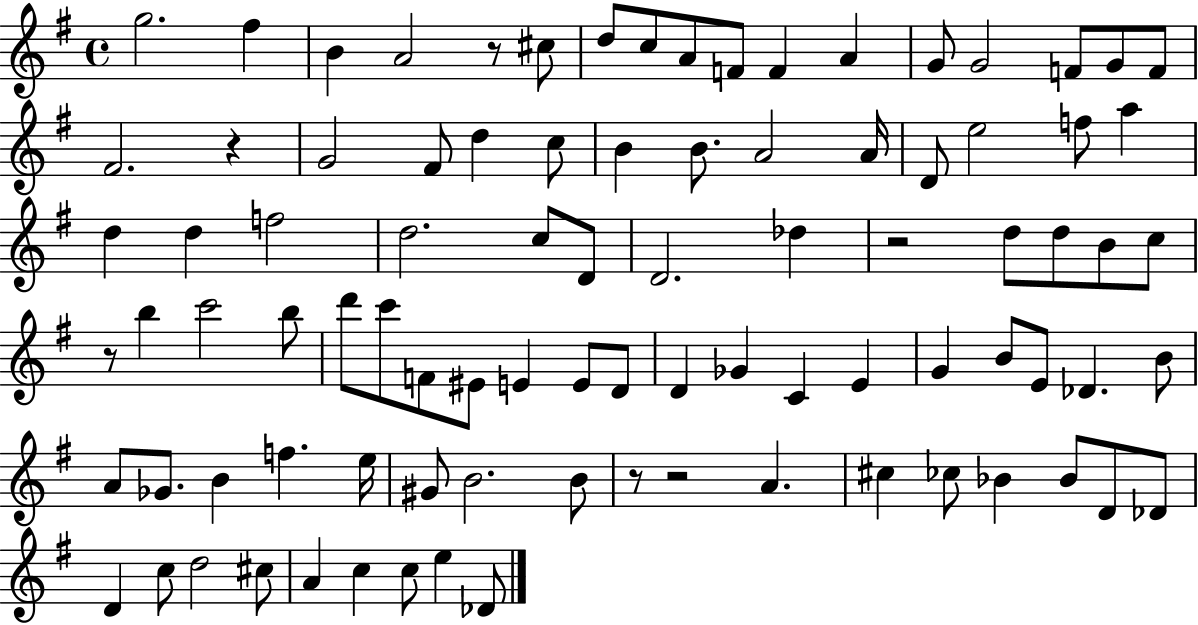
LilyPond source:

{
  \clef treble
  \time 4/4
  \defaultTimeSignature
  \key g \major
  g''2. fis''4 | b'4 a'2 r8 cis''8 | d''8 c''8 a'8 f'8 f'4 a'4 | g'8 g'2 f'8 g'8 f'8 | \break fis'2. r4 | g'2 fis'8 d''4 c''8 | b'4 b'8. a'2 a'16 | d'8 e''2 f''8 a''4 | \break d''4 d''4 f''2 | d''2. c''8 d'8 | d'2. des''4 | r2 d''8 d''8 b'8 c''8 | \break r8 b''4 c'''2 b''8 | d'''8 c'''8 f'8 eis'8 e'4 e'8 d'8 | d'4 ges'4 c'4 e'4 | g'4 b'8 e'8 des'4. b'8 | \break a'8 ges'8. b'4 f''4. e''16 | gis'8 b'2. b'8 | r8 r2 a'4. | cis''4 ces''8 bes'4 bes'8 d'8 des'8 | \break d'4 c''8 d''2 cis''8 | a'4 c''4 c''8 e''4 des'8 | \bar "|."
}